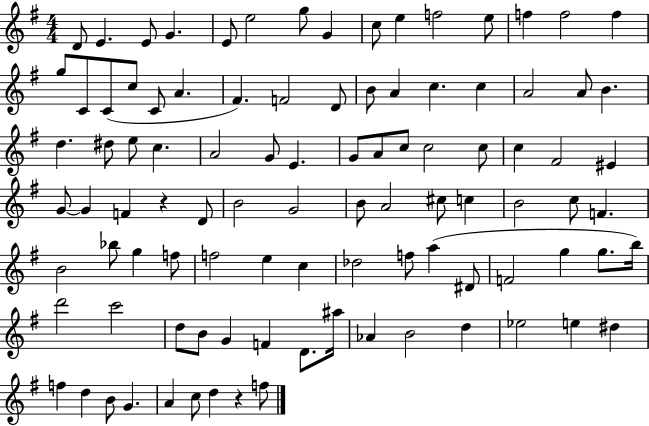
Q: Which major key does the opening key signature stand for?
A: G major